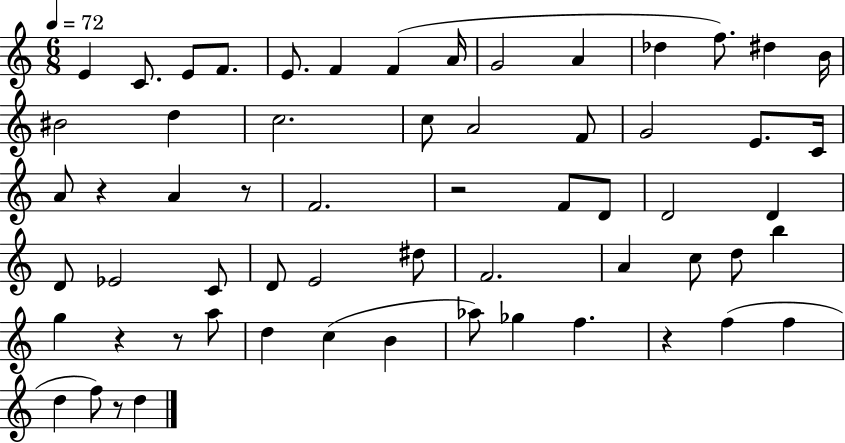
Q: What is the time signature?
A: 6/8